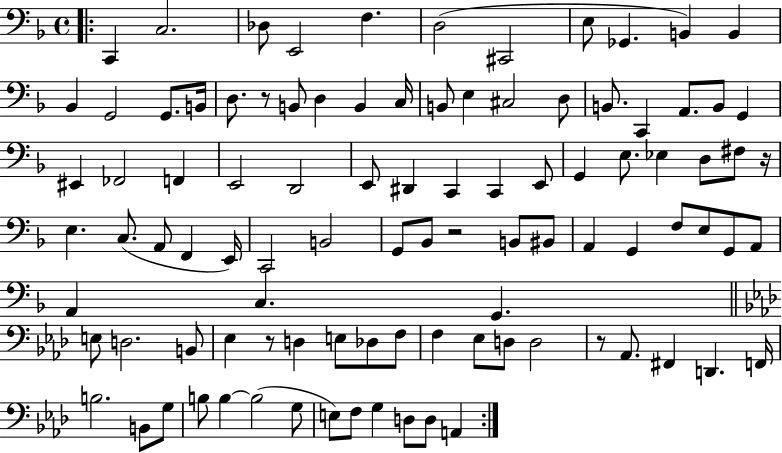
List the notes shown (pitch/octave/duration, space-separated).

C2/q C3/h. Db3/e E2/h F3/q. D3/h C#2/h E3/e Gb2/q. B2/q B2/q Bb2/q G2/h G2/e. B2/s D3/e. R/e B2/e D3/q B2/q C3/s B2/e E3/q C#3/h D3/e B2/e. C2/q A2/e. B2/e G2/q E#2/q Fb2/h F2/q E2/h D2/h E2/e D#2/q C2/q C2/q E2/e G2/q E3/e. Eb3/q D3/e F#3/e R/s E3/q. C3/e. A2/e F2/q E2/s C2/h B2/h G2/e Bb2/e R/h B2/e B#2/e A2/q G2/q F3/e E3/e G2/e A2/e A2/q C3/q. G2/q. E3/e D3/h. B2/e Eb3/q R/e D3/q E3/e Db3/e F3/e F3/q Eb3/e D3/e D3/h R/e Ab2/e. F#2/q D2/q. F2/s B3/h. B2/e G3/e B3/e B3/q B3/h G3/e E3/e F3/e G3/q D3/e D3/e A2/q